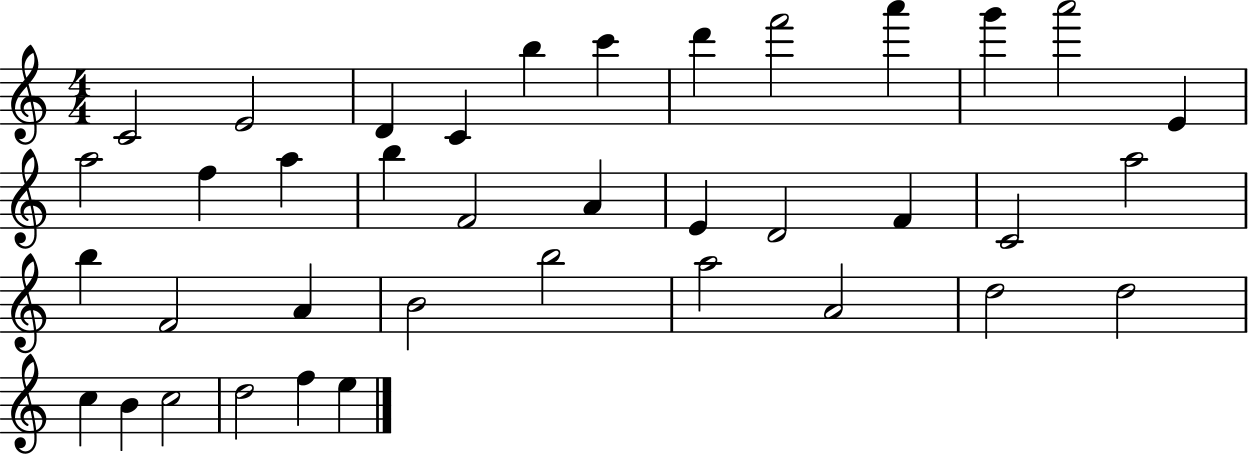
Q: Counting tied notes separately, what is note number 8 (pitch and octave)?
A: F6